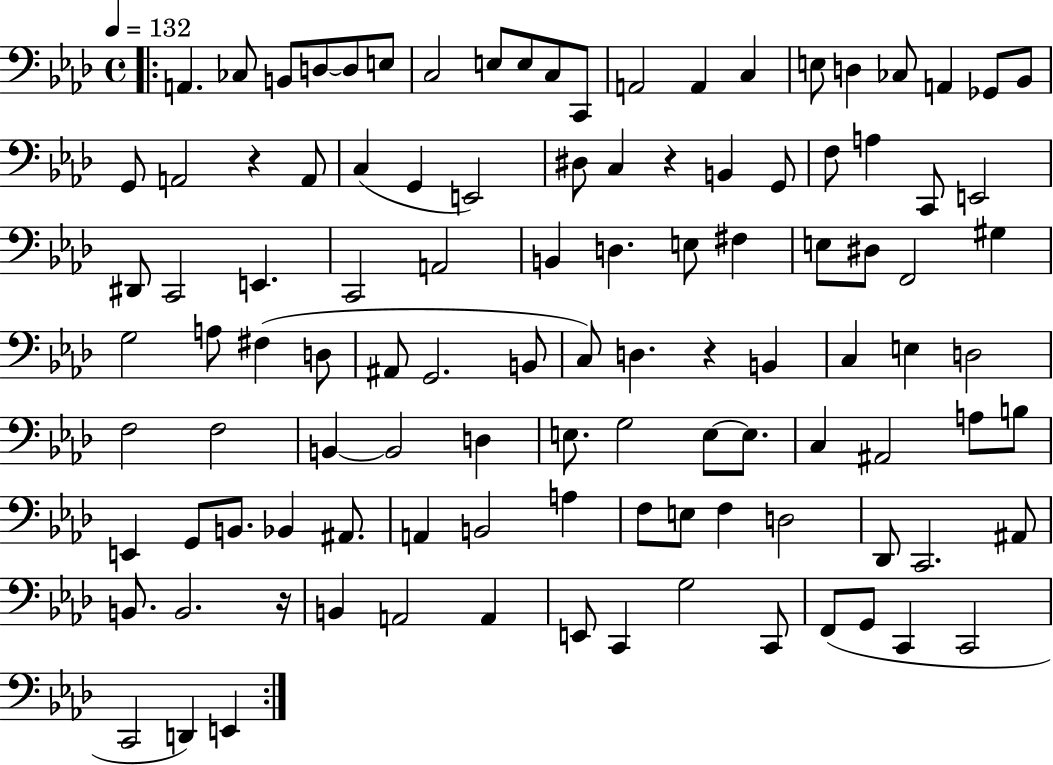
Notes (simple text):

A2/q. Cb3/e B2/e D3/e D3/e E3/e C3/h E3/e E3/e C3/e C2/e A2/h A2/q C3/q E3/e D3/q Cb3/e A2/q Gb2/e Bb2/e G2/e A2/h R/q A2/e C3/q G2/q E2/h D#3/e C3/q R/q B2/q G2/e F3/e A3/q C2/e E2/h D#2/e C2/h E2/q. C2/h A2/h B2/q D3/q. E3/e F#3/q E3/e D#3/e F2/h G#3/q G3/h A3/e F#3/q D3/e A#2/e G2/h. B2/e C3/e D3/q. R/q B2/q C3/q E3/q D3/h F3/h F3/h B2/q B2/h D3/q E3/e. G3/h E3/e E3/e. C3/q A#2/h A3/e B3/e E2/q G2/e B2/e. Bb2/q A#2/e. A2/q B2/h A3/q F3/e E3/e F3/q D3/h Db2/e C2/h. A#2/e B2/e. B2/h. R/s B2/q A2/h A2/q E2/e C2/q G3/h C2/e F2/e G2/e C2/q C2/h C2/h D2/q E2/q